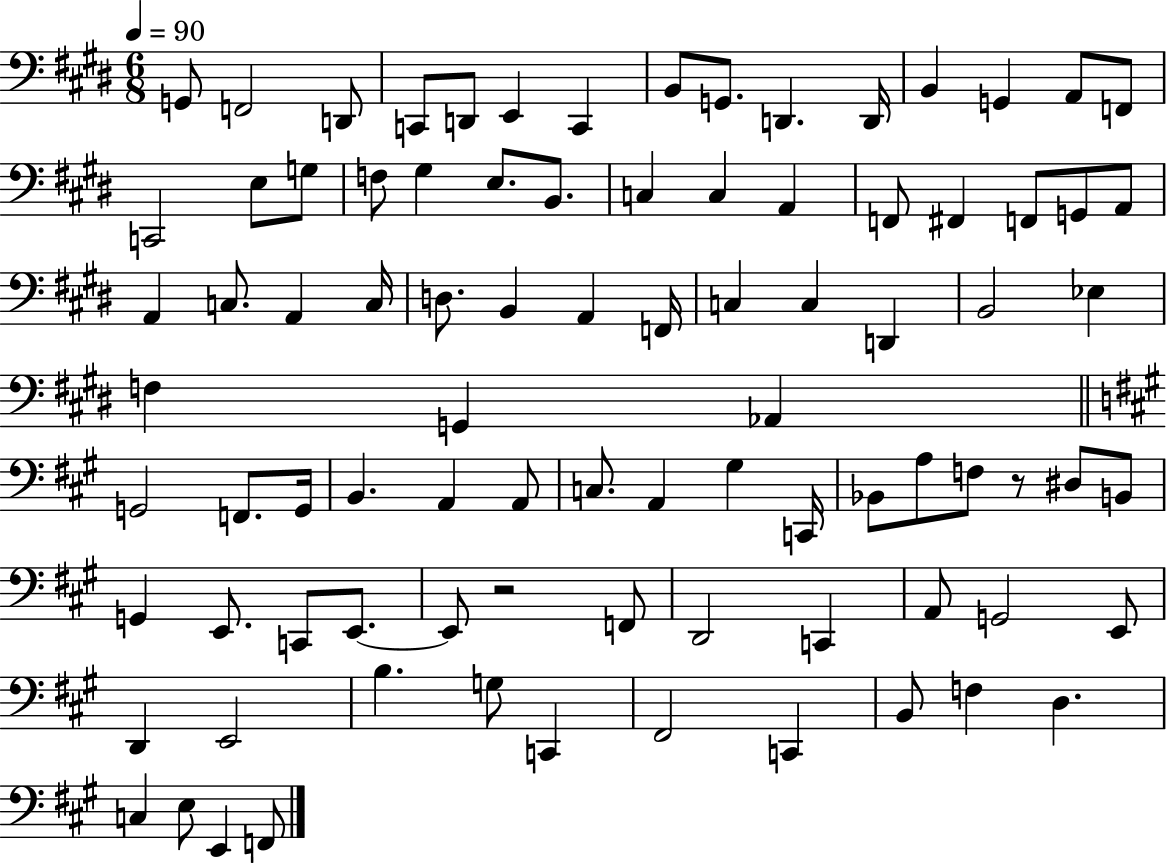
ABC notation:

X:1
T:
M:6/8
L:1/8
Q:1/4=90
K:E clef=bass
=G,, =F,,4 =D,, | =C,, =D,, E,,2 =C,,2 | B,, =G,,3/2 =D,,3 =D,,/2 | B,,2 =G,,2 A,, =F,, |
=C,,4 E, =G, | =F, G,2 E,3/2 B,,3/2 | =C,2 =C,2 A,,2 | =F,, ^F,,2 =F,, =G,, A,, |
A,,2 =C,3/2 A,,2 =C,/2 | =D,3/2 B,,2 A,,2 =F,,/2 | =C,2 =C,2 =D,,2 | B,,4 _E,2 |
=F,2 =G,,2 _A,,2 ||
K:A clef=bass
=G,,4 =F,,3/2 =G,,/2 | B,,3 A,,2 A,, | =C,3/2 A,,2 G,2 =C,,/2 | _B,, A, =F, z ^D, =B,, |
=G,,2 E,,3/2 =C,, E,,3/2- | E,, z4 =F,, | D,,4 =C,,2 | A,, =G,,4 E,, |
D,,2 E,,4 | B,3 =G, =C,,2 | F,,4 =C,,2 | B,, =F,2 D,3 |
=C,2 E, E,,2 =F,, |]